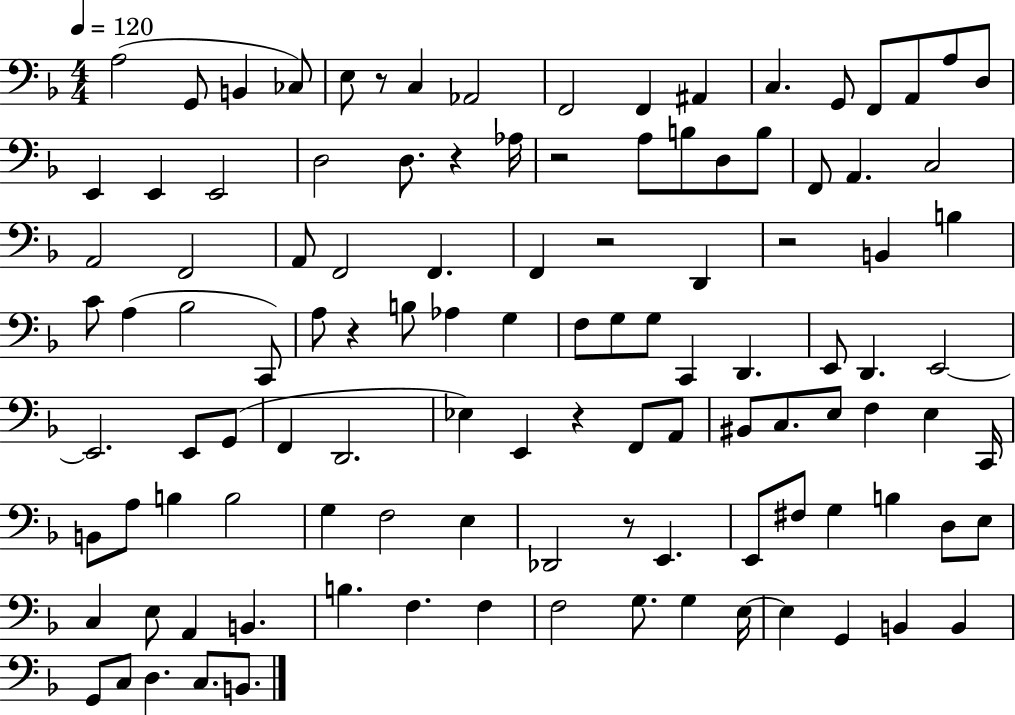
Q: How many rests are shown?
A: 8